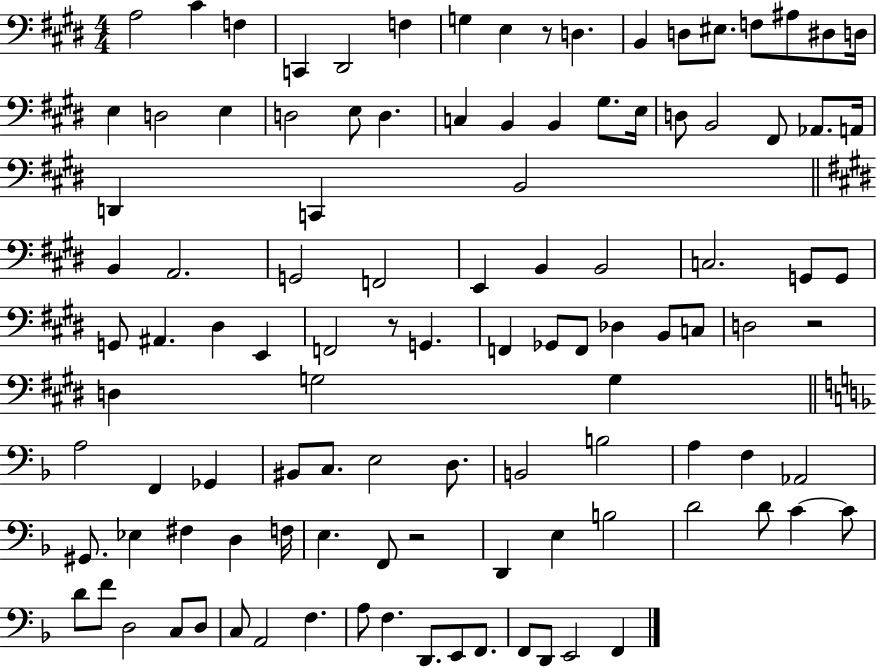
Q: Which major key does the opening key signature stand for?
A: E major